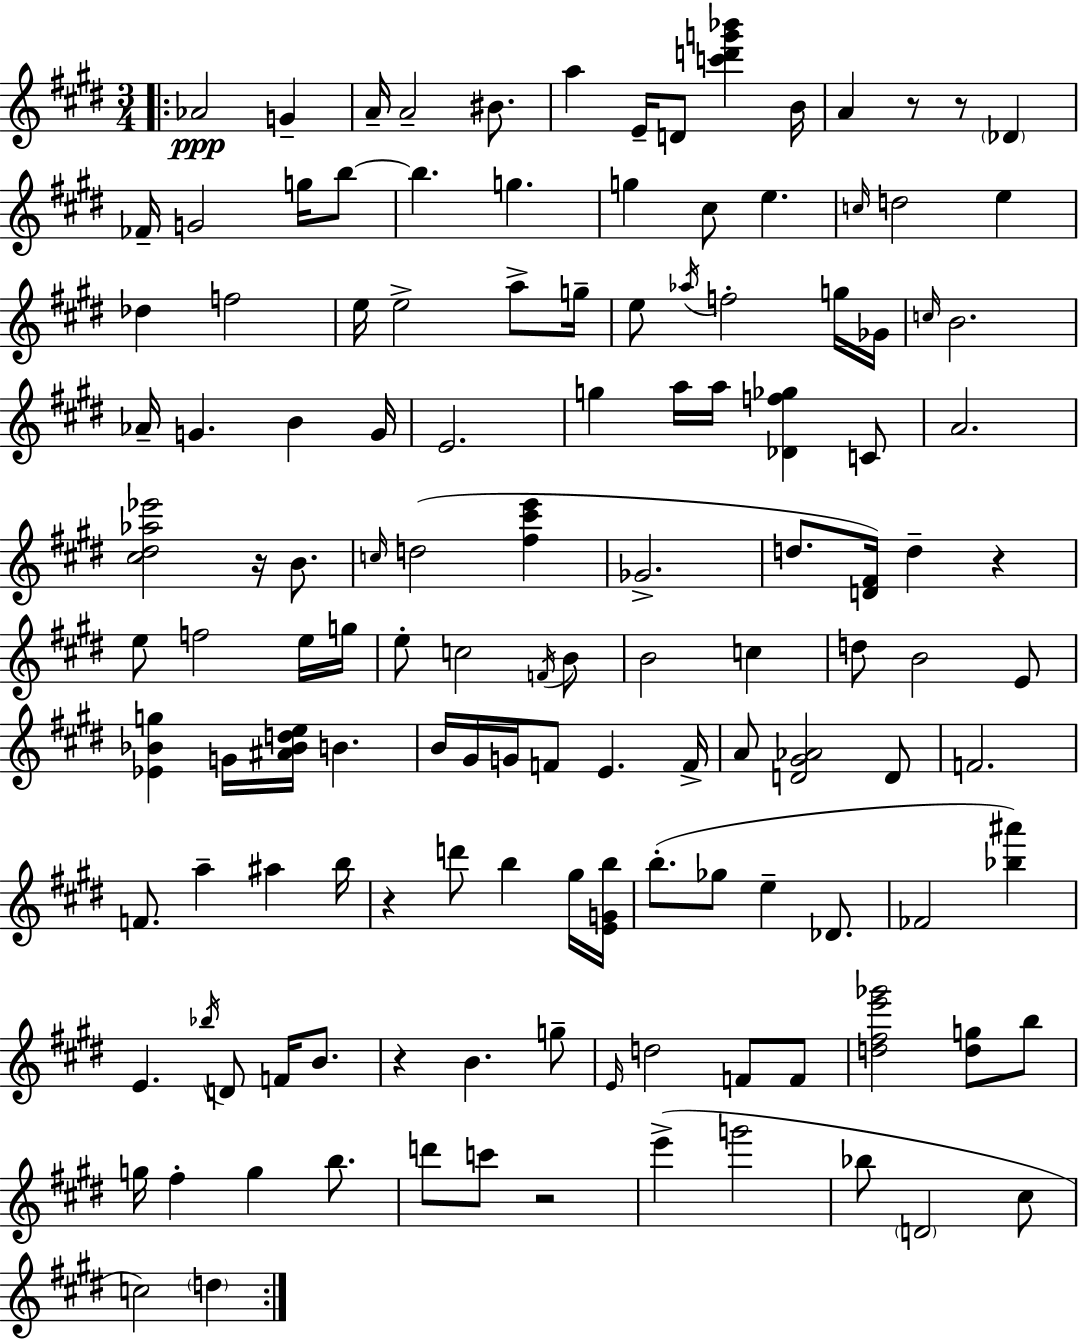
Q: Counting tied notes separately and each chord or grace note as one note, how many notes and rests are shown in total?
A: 132